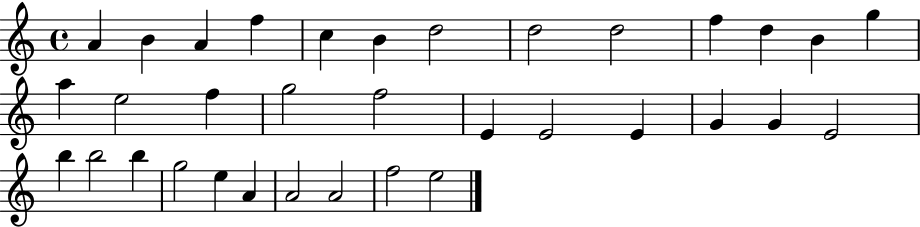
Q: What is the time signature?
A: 4/4